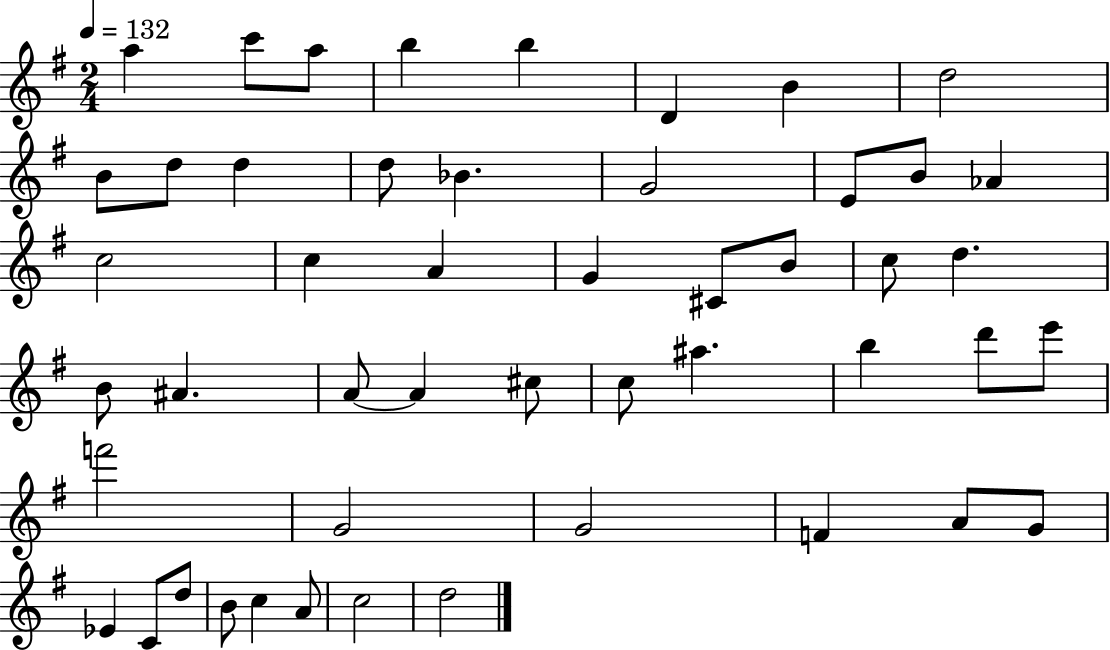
X:1
T:
M:2/4
L:1/8
Q:1/4=132
K:G
a2 c' a | b2 b2 | D2 B2 | d4 |
B d d2 | d _B3 | G4 | E B _A2 |
c4 | c2 A2 | G2 ^C B | c d3 |
B ^A3 | A- A2 ^c | c ^a3 | b2 d' e' |
=f'4 | G4 | G4 | =F2 A G |
_E2 C d | B c2 A | c4 | d4 |]